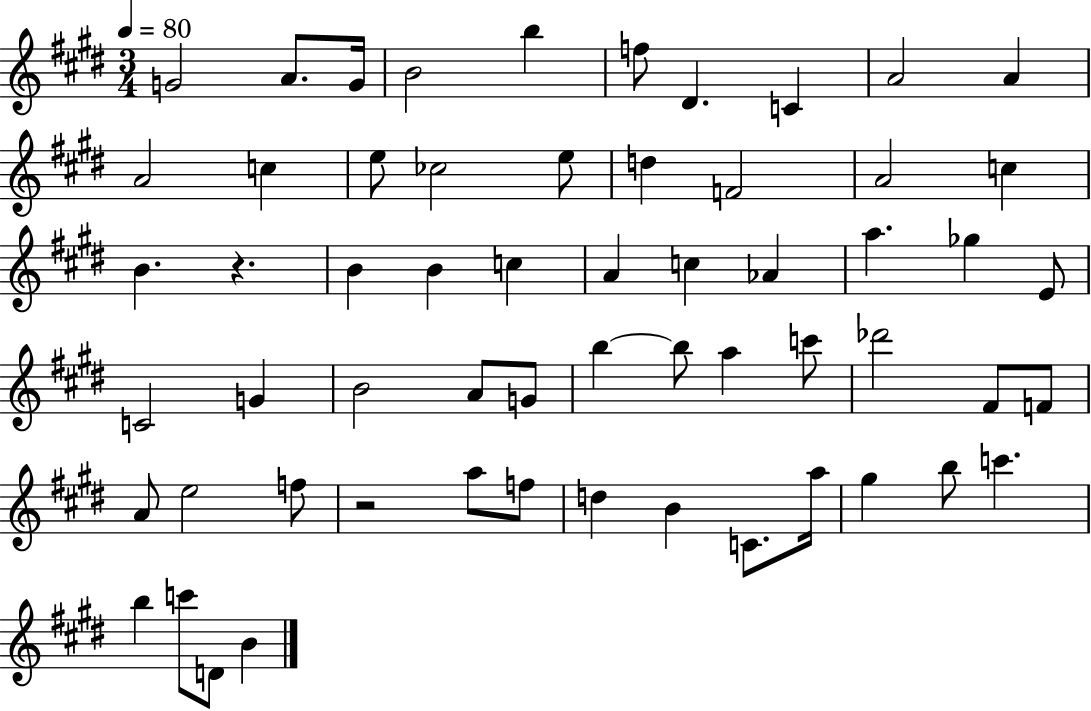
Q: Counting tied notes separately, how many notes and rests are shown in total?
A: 59